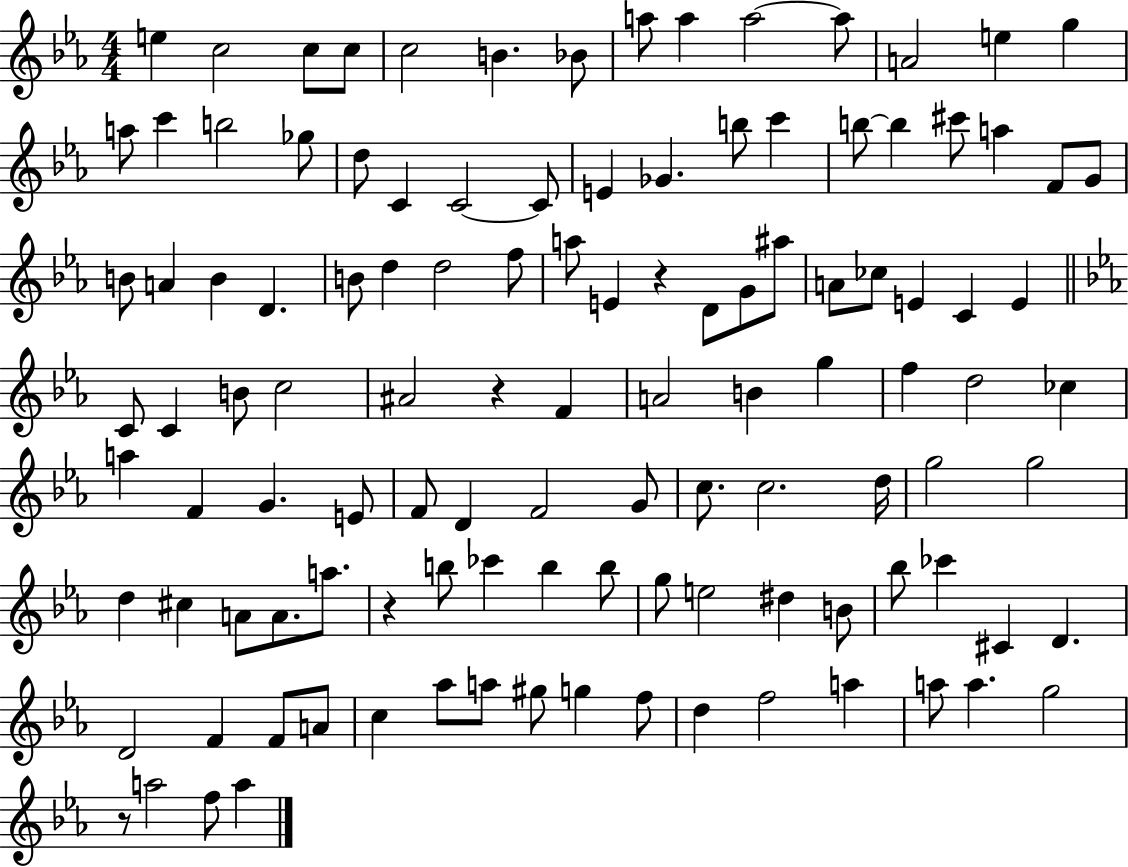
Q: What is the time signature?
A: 4/4